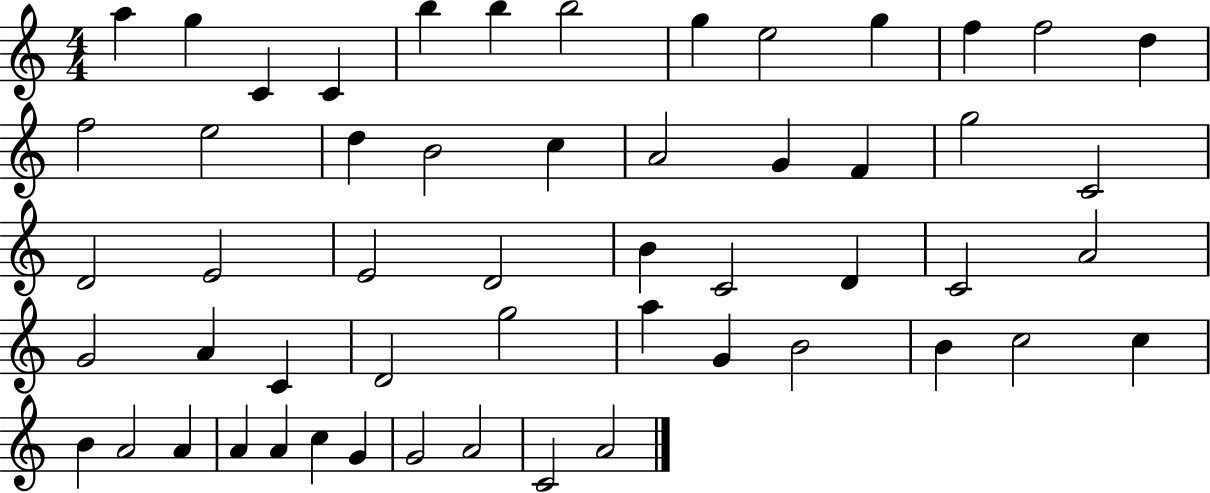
X:1
T:
M:4/4
L:1/8
K:C
a2 g2 C2 C2 | b2 b2 b4 | g2 e4 g2 | f2 f4 d2 |
f4 e4 | d2 B4 c2 | A4 G2 F2 | g4 C4 |
D4 E4 | E4 D4 | B2 C4 D2 | C4 A4 |
G4 A2 C2 | D4 g4 | a2 G2 B4 | B2 c4 c2 |
B2 A4 A2 | A2 A2 c2 G2 | G4 A4 | C4 A4 |]